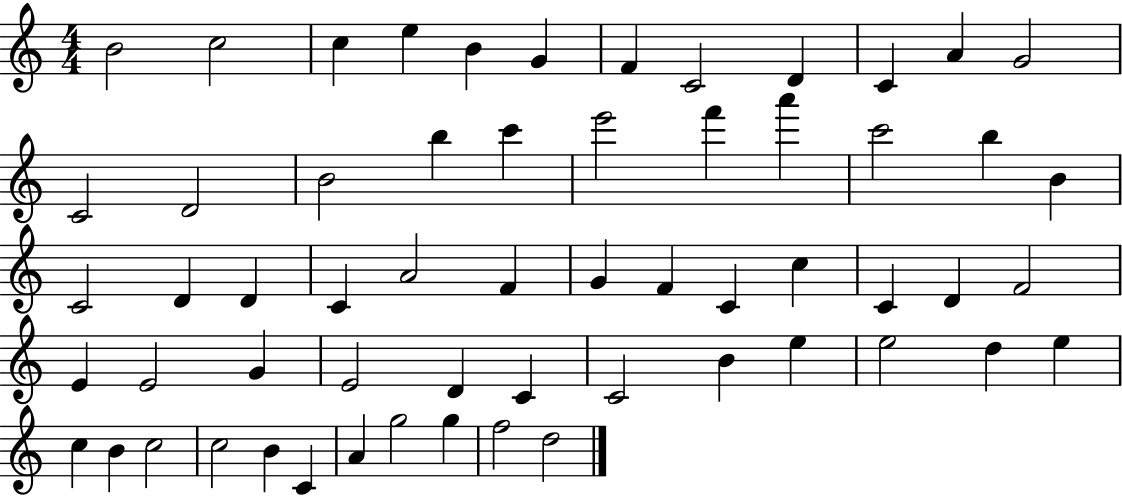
{
  \clef treble
  \numericTimeSignature
  \time 4/4
  \key c \major
  b'2 c''2 | c''4 e''4 b'4 g'4 | f'4 c'2 d'4 | c'4 a'4 g'2 | \break c'2 d'2 | b'2 b''4 c'''4 | e'''2 f'''4 a'''4 | c'''2 b''4 b'4 | \break c'2 d'4 d'4 | c'4 a'2 f'4 | g'4 f'4 c'4 c''4 | c'4 d'4 f'2 | \break e'4 e'2 g'4 | e'2 d'4 c'4 | c'2 b'4 e''4 | e''2 d''4 e''4 | \break c''4 b'4 c''2 | c''2 b'4 c'4 | a'4 g''2 g''4 | f''2 d''2 | \break \bar "|."
}